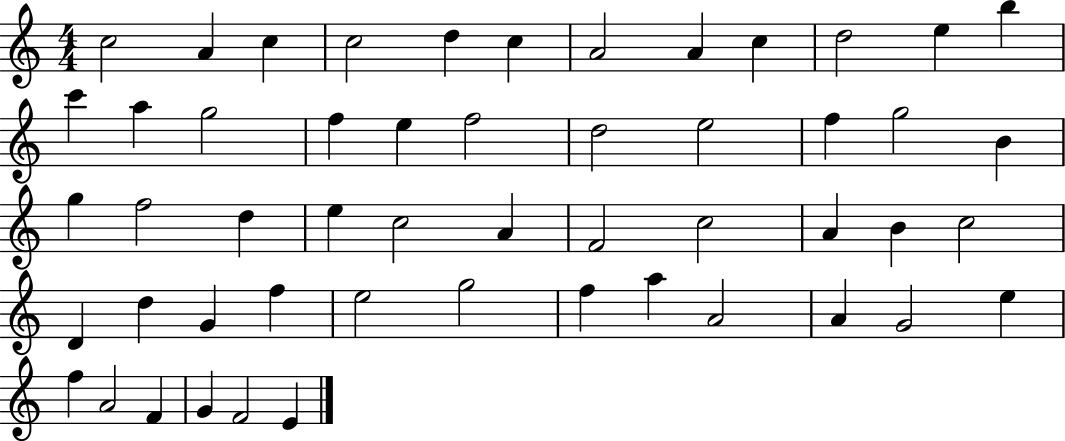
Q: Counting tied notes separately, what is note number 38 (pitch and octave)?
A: F5